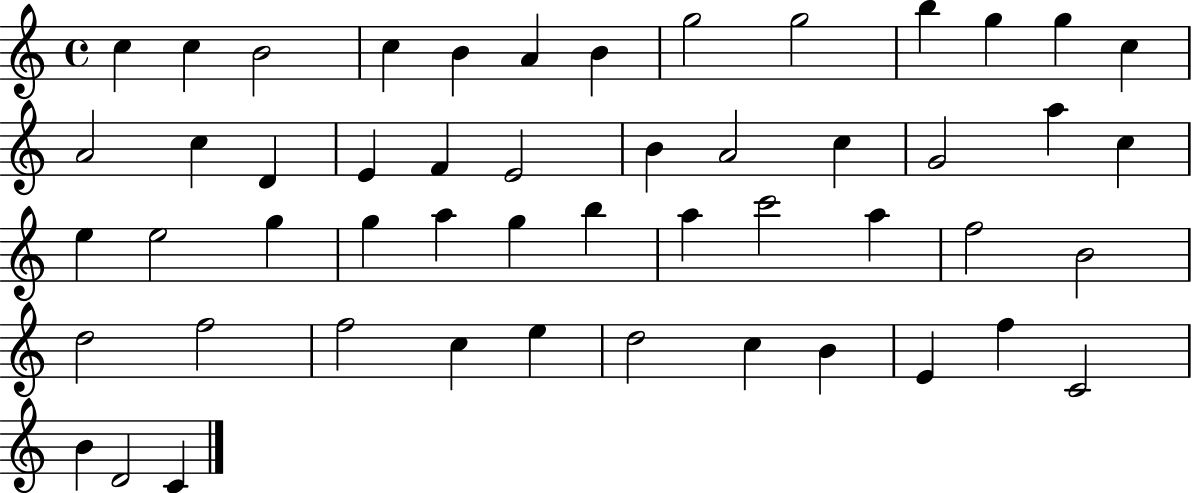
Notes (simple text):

C5/q C5/q B4/h C5/q B4/q A4/q B4/q G5/h G5/h B5/q G5/q G5/q C5/q A4/h C5/q D4/q E4/q F4/q E4/h B4/q A4/h C5/q G4/h A5/q C5/q E5/q E5/h G5/q G5/q A5/q G5/q B5/q A5/q C6/h A5/q F5/h B4/h D5/h F5/h F5/h C5/q E5/q D5/h C5/q B4/q E4/q F5/q C4/h B4/q D4/h C4/q